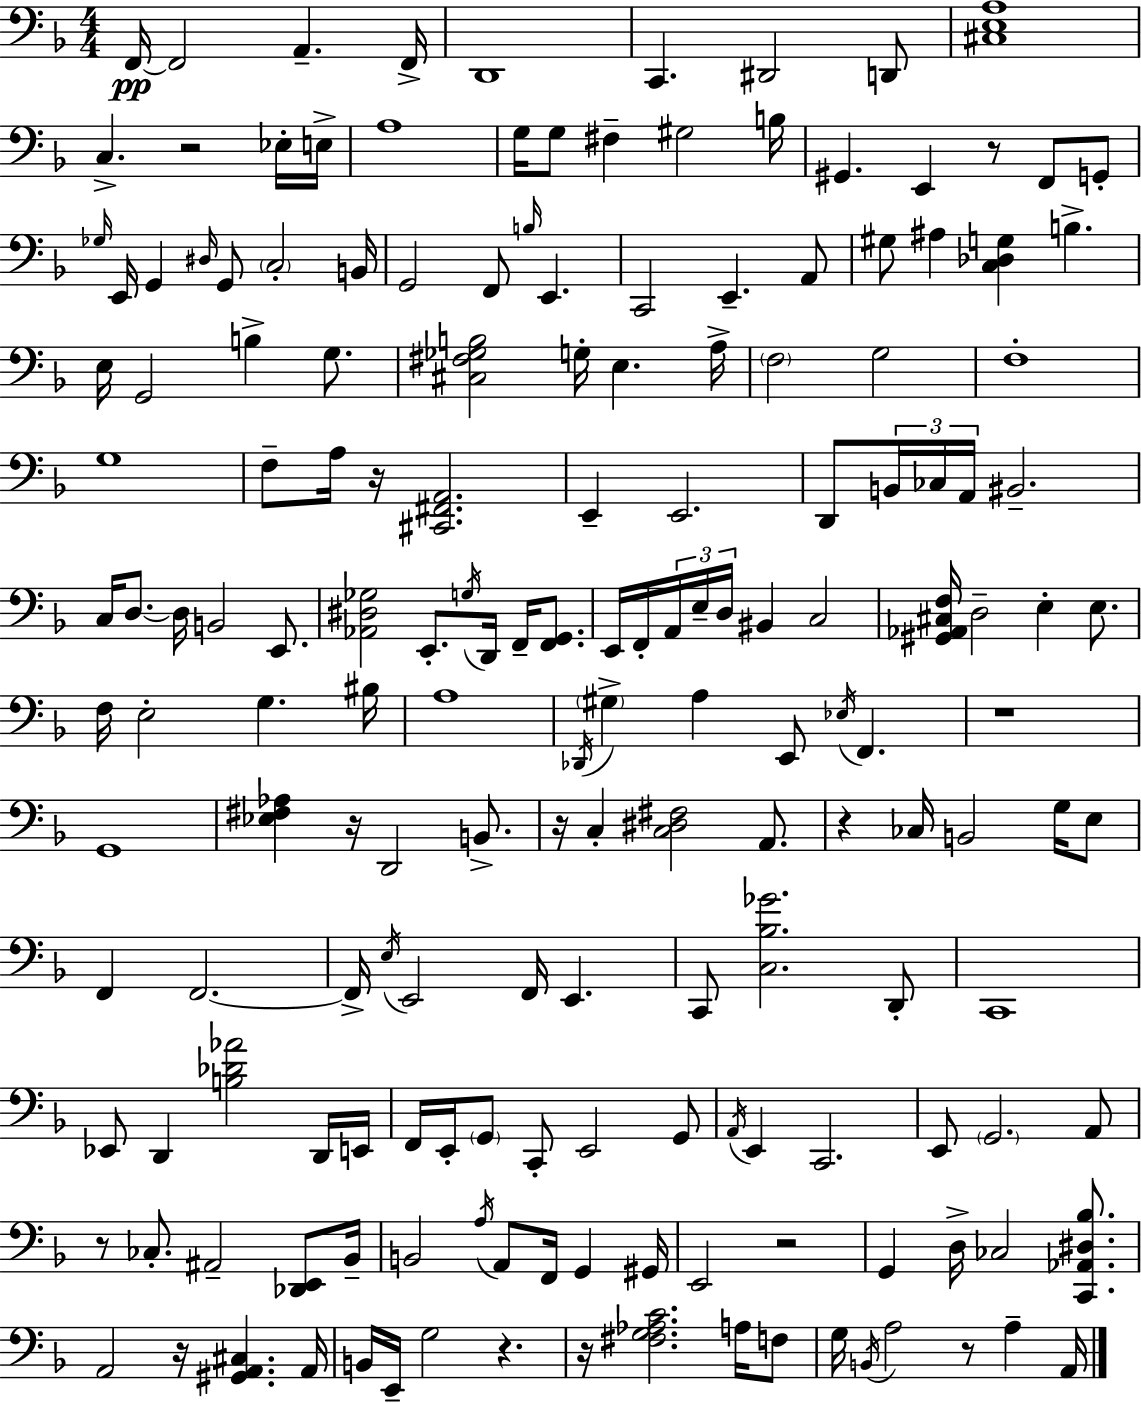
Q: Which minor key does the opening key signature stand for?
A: D minor